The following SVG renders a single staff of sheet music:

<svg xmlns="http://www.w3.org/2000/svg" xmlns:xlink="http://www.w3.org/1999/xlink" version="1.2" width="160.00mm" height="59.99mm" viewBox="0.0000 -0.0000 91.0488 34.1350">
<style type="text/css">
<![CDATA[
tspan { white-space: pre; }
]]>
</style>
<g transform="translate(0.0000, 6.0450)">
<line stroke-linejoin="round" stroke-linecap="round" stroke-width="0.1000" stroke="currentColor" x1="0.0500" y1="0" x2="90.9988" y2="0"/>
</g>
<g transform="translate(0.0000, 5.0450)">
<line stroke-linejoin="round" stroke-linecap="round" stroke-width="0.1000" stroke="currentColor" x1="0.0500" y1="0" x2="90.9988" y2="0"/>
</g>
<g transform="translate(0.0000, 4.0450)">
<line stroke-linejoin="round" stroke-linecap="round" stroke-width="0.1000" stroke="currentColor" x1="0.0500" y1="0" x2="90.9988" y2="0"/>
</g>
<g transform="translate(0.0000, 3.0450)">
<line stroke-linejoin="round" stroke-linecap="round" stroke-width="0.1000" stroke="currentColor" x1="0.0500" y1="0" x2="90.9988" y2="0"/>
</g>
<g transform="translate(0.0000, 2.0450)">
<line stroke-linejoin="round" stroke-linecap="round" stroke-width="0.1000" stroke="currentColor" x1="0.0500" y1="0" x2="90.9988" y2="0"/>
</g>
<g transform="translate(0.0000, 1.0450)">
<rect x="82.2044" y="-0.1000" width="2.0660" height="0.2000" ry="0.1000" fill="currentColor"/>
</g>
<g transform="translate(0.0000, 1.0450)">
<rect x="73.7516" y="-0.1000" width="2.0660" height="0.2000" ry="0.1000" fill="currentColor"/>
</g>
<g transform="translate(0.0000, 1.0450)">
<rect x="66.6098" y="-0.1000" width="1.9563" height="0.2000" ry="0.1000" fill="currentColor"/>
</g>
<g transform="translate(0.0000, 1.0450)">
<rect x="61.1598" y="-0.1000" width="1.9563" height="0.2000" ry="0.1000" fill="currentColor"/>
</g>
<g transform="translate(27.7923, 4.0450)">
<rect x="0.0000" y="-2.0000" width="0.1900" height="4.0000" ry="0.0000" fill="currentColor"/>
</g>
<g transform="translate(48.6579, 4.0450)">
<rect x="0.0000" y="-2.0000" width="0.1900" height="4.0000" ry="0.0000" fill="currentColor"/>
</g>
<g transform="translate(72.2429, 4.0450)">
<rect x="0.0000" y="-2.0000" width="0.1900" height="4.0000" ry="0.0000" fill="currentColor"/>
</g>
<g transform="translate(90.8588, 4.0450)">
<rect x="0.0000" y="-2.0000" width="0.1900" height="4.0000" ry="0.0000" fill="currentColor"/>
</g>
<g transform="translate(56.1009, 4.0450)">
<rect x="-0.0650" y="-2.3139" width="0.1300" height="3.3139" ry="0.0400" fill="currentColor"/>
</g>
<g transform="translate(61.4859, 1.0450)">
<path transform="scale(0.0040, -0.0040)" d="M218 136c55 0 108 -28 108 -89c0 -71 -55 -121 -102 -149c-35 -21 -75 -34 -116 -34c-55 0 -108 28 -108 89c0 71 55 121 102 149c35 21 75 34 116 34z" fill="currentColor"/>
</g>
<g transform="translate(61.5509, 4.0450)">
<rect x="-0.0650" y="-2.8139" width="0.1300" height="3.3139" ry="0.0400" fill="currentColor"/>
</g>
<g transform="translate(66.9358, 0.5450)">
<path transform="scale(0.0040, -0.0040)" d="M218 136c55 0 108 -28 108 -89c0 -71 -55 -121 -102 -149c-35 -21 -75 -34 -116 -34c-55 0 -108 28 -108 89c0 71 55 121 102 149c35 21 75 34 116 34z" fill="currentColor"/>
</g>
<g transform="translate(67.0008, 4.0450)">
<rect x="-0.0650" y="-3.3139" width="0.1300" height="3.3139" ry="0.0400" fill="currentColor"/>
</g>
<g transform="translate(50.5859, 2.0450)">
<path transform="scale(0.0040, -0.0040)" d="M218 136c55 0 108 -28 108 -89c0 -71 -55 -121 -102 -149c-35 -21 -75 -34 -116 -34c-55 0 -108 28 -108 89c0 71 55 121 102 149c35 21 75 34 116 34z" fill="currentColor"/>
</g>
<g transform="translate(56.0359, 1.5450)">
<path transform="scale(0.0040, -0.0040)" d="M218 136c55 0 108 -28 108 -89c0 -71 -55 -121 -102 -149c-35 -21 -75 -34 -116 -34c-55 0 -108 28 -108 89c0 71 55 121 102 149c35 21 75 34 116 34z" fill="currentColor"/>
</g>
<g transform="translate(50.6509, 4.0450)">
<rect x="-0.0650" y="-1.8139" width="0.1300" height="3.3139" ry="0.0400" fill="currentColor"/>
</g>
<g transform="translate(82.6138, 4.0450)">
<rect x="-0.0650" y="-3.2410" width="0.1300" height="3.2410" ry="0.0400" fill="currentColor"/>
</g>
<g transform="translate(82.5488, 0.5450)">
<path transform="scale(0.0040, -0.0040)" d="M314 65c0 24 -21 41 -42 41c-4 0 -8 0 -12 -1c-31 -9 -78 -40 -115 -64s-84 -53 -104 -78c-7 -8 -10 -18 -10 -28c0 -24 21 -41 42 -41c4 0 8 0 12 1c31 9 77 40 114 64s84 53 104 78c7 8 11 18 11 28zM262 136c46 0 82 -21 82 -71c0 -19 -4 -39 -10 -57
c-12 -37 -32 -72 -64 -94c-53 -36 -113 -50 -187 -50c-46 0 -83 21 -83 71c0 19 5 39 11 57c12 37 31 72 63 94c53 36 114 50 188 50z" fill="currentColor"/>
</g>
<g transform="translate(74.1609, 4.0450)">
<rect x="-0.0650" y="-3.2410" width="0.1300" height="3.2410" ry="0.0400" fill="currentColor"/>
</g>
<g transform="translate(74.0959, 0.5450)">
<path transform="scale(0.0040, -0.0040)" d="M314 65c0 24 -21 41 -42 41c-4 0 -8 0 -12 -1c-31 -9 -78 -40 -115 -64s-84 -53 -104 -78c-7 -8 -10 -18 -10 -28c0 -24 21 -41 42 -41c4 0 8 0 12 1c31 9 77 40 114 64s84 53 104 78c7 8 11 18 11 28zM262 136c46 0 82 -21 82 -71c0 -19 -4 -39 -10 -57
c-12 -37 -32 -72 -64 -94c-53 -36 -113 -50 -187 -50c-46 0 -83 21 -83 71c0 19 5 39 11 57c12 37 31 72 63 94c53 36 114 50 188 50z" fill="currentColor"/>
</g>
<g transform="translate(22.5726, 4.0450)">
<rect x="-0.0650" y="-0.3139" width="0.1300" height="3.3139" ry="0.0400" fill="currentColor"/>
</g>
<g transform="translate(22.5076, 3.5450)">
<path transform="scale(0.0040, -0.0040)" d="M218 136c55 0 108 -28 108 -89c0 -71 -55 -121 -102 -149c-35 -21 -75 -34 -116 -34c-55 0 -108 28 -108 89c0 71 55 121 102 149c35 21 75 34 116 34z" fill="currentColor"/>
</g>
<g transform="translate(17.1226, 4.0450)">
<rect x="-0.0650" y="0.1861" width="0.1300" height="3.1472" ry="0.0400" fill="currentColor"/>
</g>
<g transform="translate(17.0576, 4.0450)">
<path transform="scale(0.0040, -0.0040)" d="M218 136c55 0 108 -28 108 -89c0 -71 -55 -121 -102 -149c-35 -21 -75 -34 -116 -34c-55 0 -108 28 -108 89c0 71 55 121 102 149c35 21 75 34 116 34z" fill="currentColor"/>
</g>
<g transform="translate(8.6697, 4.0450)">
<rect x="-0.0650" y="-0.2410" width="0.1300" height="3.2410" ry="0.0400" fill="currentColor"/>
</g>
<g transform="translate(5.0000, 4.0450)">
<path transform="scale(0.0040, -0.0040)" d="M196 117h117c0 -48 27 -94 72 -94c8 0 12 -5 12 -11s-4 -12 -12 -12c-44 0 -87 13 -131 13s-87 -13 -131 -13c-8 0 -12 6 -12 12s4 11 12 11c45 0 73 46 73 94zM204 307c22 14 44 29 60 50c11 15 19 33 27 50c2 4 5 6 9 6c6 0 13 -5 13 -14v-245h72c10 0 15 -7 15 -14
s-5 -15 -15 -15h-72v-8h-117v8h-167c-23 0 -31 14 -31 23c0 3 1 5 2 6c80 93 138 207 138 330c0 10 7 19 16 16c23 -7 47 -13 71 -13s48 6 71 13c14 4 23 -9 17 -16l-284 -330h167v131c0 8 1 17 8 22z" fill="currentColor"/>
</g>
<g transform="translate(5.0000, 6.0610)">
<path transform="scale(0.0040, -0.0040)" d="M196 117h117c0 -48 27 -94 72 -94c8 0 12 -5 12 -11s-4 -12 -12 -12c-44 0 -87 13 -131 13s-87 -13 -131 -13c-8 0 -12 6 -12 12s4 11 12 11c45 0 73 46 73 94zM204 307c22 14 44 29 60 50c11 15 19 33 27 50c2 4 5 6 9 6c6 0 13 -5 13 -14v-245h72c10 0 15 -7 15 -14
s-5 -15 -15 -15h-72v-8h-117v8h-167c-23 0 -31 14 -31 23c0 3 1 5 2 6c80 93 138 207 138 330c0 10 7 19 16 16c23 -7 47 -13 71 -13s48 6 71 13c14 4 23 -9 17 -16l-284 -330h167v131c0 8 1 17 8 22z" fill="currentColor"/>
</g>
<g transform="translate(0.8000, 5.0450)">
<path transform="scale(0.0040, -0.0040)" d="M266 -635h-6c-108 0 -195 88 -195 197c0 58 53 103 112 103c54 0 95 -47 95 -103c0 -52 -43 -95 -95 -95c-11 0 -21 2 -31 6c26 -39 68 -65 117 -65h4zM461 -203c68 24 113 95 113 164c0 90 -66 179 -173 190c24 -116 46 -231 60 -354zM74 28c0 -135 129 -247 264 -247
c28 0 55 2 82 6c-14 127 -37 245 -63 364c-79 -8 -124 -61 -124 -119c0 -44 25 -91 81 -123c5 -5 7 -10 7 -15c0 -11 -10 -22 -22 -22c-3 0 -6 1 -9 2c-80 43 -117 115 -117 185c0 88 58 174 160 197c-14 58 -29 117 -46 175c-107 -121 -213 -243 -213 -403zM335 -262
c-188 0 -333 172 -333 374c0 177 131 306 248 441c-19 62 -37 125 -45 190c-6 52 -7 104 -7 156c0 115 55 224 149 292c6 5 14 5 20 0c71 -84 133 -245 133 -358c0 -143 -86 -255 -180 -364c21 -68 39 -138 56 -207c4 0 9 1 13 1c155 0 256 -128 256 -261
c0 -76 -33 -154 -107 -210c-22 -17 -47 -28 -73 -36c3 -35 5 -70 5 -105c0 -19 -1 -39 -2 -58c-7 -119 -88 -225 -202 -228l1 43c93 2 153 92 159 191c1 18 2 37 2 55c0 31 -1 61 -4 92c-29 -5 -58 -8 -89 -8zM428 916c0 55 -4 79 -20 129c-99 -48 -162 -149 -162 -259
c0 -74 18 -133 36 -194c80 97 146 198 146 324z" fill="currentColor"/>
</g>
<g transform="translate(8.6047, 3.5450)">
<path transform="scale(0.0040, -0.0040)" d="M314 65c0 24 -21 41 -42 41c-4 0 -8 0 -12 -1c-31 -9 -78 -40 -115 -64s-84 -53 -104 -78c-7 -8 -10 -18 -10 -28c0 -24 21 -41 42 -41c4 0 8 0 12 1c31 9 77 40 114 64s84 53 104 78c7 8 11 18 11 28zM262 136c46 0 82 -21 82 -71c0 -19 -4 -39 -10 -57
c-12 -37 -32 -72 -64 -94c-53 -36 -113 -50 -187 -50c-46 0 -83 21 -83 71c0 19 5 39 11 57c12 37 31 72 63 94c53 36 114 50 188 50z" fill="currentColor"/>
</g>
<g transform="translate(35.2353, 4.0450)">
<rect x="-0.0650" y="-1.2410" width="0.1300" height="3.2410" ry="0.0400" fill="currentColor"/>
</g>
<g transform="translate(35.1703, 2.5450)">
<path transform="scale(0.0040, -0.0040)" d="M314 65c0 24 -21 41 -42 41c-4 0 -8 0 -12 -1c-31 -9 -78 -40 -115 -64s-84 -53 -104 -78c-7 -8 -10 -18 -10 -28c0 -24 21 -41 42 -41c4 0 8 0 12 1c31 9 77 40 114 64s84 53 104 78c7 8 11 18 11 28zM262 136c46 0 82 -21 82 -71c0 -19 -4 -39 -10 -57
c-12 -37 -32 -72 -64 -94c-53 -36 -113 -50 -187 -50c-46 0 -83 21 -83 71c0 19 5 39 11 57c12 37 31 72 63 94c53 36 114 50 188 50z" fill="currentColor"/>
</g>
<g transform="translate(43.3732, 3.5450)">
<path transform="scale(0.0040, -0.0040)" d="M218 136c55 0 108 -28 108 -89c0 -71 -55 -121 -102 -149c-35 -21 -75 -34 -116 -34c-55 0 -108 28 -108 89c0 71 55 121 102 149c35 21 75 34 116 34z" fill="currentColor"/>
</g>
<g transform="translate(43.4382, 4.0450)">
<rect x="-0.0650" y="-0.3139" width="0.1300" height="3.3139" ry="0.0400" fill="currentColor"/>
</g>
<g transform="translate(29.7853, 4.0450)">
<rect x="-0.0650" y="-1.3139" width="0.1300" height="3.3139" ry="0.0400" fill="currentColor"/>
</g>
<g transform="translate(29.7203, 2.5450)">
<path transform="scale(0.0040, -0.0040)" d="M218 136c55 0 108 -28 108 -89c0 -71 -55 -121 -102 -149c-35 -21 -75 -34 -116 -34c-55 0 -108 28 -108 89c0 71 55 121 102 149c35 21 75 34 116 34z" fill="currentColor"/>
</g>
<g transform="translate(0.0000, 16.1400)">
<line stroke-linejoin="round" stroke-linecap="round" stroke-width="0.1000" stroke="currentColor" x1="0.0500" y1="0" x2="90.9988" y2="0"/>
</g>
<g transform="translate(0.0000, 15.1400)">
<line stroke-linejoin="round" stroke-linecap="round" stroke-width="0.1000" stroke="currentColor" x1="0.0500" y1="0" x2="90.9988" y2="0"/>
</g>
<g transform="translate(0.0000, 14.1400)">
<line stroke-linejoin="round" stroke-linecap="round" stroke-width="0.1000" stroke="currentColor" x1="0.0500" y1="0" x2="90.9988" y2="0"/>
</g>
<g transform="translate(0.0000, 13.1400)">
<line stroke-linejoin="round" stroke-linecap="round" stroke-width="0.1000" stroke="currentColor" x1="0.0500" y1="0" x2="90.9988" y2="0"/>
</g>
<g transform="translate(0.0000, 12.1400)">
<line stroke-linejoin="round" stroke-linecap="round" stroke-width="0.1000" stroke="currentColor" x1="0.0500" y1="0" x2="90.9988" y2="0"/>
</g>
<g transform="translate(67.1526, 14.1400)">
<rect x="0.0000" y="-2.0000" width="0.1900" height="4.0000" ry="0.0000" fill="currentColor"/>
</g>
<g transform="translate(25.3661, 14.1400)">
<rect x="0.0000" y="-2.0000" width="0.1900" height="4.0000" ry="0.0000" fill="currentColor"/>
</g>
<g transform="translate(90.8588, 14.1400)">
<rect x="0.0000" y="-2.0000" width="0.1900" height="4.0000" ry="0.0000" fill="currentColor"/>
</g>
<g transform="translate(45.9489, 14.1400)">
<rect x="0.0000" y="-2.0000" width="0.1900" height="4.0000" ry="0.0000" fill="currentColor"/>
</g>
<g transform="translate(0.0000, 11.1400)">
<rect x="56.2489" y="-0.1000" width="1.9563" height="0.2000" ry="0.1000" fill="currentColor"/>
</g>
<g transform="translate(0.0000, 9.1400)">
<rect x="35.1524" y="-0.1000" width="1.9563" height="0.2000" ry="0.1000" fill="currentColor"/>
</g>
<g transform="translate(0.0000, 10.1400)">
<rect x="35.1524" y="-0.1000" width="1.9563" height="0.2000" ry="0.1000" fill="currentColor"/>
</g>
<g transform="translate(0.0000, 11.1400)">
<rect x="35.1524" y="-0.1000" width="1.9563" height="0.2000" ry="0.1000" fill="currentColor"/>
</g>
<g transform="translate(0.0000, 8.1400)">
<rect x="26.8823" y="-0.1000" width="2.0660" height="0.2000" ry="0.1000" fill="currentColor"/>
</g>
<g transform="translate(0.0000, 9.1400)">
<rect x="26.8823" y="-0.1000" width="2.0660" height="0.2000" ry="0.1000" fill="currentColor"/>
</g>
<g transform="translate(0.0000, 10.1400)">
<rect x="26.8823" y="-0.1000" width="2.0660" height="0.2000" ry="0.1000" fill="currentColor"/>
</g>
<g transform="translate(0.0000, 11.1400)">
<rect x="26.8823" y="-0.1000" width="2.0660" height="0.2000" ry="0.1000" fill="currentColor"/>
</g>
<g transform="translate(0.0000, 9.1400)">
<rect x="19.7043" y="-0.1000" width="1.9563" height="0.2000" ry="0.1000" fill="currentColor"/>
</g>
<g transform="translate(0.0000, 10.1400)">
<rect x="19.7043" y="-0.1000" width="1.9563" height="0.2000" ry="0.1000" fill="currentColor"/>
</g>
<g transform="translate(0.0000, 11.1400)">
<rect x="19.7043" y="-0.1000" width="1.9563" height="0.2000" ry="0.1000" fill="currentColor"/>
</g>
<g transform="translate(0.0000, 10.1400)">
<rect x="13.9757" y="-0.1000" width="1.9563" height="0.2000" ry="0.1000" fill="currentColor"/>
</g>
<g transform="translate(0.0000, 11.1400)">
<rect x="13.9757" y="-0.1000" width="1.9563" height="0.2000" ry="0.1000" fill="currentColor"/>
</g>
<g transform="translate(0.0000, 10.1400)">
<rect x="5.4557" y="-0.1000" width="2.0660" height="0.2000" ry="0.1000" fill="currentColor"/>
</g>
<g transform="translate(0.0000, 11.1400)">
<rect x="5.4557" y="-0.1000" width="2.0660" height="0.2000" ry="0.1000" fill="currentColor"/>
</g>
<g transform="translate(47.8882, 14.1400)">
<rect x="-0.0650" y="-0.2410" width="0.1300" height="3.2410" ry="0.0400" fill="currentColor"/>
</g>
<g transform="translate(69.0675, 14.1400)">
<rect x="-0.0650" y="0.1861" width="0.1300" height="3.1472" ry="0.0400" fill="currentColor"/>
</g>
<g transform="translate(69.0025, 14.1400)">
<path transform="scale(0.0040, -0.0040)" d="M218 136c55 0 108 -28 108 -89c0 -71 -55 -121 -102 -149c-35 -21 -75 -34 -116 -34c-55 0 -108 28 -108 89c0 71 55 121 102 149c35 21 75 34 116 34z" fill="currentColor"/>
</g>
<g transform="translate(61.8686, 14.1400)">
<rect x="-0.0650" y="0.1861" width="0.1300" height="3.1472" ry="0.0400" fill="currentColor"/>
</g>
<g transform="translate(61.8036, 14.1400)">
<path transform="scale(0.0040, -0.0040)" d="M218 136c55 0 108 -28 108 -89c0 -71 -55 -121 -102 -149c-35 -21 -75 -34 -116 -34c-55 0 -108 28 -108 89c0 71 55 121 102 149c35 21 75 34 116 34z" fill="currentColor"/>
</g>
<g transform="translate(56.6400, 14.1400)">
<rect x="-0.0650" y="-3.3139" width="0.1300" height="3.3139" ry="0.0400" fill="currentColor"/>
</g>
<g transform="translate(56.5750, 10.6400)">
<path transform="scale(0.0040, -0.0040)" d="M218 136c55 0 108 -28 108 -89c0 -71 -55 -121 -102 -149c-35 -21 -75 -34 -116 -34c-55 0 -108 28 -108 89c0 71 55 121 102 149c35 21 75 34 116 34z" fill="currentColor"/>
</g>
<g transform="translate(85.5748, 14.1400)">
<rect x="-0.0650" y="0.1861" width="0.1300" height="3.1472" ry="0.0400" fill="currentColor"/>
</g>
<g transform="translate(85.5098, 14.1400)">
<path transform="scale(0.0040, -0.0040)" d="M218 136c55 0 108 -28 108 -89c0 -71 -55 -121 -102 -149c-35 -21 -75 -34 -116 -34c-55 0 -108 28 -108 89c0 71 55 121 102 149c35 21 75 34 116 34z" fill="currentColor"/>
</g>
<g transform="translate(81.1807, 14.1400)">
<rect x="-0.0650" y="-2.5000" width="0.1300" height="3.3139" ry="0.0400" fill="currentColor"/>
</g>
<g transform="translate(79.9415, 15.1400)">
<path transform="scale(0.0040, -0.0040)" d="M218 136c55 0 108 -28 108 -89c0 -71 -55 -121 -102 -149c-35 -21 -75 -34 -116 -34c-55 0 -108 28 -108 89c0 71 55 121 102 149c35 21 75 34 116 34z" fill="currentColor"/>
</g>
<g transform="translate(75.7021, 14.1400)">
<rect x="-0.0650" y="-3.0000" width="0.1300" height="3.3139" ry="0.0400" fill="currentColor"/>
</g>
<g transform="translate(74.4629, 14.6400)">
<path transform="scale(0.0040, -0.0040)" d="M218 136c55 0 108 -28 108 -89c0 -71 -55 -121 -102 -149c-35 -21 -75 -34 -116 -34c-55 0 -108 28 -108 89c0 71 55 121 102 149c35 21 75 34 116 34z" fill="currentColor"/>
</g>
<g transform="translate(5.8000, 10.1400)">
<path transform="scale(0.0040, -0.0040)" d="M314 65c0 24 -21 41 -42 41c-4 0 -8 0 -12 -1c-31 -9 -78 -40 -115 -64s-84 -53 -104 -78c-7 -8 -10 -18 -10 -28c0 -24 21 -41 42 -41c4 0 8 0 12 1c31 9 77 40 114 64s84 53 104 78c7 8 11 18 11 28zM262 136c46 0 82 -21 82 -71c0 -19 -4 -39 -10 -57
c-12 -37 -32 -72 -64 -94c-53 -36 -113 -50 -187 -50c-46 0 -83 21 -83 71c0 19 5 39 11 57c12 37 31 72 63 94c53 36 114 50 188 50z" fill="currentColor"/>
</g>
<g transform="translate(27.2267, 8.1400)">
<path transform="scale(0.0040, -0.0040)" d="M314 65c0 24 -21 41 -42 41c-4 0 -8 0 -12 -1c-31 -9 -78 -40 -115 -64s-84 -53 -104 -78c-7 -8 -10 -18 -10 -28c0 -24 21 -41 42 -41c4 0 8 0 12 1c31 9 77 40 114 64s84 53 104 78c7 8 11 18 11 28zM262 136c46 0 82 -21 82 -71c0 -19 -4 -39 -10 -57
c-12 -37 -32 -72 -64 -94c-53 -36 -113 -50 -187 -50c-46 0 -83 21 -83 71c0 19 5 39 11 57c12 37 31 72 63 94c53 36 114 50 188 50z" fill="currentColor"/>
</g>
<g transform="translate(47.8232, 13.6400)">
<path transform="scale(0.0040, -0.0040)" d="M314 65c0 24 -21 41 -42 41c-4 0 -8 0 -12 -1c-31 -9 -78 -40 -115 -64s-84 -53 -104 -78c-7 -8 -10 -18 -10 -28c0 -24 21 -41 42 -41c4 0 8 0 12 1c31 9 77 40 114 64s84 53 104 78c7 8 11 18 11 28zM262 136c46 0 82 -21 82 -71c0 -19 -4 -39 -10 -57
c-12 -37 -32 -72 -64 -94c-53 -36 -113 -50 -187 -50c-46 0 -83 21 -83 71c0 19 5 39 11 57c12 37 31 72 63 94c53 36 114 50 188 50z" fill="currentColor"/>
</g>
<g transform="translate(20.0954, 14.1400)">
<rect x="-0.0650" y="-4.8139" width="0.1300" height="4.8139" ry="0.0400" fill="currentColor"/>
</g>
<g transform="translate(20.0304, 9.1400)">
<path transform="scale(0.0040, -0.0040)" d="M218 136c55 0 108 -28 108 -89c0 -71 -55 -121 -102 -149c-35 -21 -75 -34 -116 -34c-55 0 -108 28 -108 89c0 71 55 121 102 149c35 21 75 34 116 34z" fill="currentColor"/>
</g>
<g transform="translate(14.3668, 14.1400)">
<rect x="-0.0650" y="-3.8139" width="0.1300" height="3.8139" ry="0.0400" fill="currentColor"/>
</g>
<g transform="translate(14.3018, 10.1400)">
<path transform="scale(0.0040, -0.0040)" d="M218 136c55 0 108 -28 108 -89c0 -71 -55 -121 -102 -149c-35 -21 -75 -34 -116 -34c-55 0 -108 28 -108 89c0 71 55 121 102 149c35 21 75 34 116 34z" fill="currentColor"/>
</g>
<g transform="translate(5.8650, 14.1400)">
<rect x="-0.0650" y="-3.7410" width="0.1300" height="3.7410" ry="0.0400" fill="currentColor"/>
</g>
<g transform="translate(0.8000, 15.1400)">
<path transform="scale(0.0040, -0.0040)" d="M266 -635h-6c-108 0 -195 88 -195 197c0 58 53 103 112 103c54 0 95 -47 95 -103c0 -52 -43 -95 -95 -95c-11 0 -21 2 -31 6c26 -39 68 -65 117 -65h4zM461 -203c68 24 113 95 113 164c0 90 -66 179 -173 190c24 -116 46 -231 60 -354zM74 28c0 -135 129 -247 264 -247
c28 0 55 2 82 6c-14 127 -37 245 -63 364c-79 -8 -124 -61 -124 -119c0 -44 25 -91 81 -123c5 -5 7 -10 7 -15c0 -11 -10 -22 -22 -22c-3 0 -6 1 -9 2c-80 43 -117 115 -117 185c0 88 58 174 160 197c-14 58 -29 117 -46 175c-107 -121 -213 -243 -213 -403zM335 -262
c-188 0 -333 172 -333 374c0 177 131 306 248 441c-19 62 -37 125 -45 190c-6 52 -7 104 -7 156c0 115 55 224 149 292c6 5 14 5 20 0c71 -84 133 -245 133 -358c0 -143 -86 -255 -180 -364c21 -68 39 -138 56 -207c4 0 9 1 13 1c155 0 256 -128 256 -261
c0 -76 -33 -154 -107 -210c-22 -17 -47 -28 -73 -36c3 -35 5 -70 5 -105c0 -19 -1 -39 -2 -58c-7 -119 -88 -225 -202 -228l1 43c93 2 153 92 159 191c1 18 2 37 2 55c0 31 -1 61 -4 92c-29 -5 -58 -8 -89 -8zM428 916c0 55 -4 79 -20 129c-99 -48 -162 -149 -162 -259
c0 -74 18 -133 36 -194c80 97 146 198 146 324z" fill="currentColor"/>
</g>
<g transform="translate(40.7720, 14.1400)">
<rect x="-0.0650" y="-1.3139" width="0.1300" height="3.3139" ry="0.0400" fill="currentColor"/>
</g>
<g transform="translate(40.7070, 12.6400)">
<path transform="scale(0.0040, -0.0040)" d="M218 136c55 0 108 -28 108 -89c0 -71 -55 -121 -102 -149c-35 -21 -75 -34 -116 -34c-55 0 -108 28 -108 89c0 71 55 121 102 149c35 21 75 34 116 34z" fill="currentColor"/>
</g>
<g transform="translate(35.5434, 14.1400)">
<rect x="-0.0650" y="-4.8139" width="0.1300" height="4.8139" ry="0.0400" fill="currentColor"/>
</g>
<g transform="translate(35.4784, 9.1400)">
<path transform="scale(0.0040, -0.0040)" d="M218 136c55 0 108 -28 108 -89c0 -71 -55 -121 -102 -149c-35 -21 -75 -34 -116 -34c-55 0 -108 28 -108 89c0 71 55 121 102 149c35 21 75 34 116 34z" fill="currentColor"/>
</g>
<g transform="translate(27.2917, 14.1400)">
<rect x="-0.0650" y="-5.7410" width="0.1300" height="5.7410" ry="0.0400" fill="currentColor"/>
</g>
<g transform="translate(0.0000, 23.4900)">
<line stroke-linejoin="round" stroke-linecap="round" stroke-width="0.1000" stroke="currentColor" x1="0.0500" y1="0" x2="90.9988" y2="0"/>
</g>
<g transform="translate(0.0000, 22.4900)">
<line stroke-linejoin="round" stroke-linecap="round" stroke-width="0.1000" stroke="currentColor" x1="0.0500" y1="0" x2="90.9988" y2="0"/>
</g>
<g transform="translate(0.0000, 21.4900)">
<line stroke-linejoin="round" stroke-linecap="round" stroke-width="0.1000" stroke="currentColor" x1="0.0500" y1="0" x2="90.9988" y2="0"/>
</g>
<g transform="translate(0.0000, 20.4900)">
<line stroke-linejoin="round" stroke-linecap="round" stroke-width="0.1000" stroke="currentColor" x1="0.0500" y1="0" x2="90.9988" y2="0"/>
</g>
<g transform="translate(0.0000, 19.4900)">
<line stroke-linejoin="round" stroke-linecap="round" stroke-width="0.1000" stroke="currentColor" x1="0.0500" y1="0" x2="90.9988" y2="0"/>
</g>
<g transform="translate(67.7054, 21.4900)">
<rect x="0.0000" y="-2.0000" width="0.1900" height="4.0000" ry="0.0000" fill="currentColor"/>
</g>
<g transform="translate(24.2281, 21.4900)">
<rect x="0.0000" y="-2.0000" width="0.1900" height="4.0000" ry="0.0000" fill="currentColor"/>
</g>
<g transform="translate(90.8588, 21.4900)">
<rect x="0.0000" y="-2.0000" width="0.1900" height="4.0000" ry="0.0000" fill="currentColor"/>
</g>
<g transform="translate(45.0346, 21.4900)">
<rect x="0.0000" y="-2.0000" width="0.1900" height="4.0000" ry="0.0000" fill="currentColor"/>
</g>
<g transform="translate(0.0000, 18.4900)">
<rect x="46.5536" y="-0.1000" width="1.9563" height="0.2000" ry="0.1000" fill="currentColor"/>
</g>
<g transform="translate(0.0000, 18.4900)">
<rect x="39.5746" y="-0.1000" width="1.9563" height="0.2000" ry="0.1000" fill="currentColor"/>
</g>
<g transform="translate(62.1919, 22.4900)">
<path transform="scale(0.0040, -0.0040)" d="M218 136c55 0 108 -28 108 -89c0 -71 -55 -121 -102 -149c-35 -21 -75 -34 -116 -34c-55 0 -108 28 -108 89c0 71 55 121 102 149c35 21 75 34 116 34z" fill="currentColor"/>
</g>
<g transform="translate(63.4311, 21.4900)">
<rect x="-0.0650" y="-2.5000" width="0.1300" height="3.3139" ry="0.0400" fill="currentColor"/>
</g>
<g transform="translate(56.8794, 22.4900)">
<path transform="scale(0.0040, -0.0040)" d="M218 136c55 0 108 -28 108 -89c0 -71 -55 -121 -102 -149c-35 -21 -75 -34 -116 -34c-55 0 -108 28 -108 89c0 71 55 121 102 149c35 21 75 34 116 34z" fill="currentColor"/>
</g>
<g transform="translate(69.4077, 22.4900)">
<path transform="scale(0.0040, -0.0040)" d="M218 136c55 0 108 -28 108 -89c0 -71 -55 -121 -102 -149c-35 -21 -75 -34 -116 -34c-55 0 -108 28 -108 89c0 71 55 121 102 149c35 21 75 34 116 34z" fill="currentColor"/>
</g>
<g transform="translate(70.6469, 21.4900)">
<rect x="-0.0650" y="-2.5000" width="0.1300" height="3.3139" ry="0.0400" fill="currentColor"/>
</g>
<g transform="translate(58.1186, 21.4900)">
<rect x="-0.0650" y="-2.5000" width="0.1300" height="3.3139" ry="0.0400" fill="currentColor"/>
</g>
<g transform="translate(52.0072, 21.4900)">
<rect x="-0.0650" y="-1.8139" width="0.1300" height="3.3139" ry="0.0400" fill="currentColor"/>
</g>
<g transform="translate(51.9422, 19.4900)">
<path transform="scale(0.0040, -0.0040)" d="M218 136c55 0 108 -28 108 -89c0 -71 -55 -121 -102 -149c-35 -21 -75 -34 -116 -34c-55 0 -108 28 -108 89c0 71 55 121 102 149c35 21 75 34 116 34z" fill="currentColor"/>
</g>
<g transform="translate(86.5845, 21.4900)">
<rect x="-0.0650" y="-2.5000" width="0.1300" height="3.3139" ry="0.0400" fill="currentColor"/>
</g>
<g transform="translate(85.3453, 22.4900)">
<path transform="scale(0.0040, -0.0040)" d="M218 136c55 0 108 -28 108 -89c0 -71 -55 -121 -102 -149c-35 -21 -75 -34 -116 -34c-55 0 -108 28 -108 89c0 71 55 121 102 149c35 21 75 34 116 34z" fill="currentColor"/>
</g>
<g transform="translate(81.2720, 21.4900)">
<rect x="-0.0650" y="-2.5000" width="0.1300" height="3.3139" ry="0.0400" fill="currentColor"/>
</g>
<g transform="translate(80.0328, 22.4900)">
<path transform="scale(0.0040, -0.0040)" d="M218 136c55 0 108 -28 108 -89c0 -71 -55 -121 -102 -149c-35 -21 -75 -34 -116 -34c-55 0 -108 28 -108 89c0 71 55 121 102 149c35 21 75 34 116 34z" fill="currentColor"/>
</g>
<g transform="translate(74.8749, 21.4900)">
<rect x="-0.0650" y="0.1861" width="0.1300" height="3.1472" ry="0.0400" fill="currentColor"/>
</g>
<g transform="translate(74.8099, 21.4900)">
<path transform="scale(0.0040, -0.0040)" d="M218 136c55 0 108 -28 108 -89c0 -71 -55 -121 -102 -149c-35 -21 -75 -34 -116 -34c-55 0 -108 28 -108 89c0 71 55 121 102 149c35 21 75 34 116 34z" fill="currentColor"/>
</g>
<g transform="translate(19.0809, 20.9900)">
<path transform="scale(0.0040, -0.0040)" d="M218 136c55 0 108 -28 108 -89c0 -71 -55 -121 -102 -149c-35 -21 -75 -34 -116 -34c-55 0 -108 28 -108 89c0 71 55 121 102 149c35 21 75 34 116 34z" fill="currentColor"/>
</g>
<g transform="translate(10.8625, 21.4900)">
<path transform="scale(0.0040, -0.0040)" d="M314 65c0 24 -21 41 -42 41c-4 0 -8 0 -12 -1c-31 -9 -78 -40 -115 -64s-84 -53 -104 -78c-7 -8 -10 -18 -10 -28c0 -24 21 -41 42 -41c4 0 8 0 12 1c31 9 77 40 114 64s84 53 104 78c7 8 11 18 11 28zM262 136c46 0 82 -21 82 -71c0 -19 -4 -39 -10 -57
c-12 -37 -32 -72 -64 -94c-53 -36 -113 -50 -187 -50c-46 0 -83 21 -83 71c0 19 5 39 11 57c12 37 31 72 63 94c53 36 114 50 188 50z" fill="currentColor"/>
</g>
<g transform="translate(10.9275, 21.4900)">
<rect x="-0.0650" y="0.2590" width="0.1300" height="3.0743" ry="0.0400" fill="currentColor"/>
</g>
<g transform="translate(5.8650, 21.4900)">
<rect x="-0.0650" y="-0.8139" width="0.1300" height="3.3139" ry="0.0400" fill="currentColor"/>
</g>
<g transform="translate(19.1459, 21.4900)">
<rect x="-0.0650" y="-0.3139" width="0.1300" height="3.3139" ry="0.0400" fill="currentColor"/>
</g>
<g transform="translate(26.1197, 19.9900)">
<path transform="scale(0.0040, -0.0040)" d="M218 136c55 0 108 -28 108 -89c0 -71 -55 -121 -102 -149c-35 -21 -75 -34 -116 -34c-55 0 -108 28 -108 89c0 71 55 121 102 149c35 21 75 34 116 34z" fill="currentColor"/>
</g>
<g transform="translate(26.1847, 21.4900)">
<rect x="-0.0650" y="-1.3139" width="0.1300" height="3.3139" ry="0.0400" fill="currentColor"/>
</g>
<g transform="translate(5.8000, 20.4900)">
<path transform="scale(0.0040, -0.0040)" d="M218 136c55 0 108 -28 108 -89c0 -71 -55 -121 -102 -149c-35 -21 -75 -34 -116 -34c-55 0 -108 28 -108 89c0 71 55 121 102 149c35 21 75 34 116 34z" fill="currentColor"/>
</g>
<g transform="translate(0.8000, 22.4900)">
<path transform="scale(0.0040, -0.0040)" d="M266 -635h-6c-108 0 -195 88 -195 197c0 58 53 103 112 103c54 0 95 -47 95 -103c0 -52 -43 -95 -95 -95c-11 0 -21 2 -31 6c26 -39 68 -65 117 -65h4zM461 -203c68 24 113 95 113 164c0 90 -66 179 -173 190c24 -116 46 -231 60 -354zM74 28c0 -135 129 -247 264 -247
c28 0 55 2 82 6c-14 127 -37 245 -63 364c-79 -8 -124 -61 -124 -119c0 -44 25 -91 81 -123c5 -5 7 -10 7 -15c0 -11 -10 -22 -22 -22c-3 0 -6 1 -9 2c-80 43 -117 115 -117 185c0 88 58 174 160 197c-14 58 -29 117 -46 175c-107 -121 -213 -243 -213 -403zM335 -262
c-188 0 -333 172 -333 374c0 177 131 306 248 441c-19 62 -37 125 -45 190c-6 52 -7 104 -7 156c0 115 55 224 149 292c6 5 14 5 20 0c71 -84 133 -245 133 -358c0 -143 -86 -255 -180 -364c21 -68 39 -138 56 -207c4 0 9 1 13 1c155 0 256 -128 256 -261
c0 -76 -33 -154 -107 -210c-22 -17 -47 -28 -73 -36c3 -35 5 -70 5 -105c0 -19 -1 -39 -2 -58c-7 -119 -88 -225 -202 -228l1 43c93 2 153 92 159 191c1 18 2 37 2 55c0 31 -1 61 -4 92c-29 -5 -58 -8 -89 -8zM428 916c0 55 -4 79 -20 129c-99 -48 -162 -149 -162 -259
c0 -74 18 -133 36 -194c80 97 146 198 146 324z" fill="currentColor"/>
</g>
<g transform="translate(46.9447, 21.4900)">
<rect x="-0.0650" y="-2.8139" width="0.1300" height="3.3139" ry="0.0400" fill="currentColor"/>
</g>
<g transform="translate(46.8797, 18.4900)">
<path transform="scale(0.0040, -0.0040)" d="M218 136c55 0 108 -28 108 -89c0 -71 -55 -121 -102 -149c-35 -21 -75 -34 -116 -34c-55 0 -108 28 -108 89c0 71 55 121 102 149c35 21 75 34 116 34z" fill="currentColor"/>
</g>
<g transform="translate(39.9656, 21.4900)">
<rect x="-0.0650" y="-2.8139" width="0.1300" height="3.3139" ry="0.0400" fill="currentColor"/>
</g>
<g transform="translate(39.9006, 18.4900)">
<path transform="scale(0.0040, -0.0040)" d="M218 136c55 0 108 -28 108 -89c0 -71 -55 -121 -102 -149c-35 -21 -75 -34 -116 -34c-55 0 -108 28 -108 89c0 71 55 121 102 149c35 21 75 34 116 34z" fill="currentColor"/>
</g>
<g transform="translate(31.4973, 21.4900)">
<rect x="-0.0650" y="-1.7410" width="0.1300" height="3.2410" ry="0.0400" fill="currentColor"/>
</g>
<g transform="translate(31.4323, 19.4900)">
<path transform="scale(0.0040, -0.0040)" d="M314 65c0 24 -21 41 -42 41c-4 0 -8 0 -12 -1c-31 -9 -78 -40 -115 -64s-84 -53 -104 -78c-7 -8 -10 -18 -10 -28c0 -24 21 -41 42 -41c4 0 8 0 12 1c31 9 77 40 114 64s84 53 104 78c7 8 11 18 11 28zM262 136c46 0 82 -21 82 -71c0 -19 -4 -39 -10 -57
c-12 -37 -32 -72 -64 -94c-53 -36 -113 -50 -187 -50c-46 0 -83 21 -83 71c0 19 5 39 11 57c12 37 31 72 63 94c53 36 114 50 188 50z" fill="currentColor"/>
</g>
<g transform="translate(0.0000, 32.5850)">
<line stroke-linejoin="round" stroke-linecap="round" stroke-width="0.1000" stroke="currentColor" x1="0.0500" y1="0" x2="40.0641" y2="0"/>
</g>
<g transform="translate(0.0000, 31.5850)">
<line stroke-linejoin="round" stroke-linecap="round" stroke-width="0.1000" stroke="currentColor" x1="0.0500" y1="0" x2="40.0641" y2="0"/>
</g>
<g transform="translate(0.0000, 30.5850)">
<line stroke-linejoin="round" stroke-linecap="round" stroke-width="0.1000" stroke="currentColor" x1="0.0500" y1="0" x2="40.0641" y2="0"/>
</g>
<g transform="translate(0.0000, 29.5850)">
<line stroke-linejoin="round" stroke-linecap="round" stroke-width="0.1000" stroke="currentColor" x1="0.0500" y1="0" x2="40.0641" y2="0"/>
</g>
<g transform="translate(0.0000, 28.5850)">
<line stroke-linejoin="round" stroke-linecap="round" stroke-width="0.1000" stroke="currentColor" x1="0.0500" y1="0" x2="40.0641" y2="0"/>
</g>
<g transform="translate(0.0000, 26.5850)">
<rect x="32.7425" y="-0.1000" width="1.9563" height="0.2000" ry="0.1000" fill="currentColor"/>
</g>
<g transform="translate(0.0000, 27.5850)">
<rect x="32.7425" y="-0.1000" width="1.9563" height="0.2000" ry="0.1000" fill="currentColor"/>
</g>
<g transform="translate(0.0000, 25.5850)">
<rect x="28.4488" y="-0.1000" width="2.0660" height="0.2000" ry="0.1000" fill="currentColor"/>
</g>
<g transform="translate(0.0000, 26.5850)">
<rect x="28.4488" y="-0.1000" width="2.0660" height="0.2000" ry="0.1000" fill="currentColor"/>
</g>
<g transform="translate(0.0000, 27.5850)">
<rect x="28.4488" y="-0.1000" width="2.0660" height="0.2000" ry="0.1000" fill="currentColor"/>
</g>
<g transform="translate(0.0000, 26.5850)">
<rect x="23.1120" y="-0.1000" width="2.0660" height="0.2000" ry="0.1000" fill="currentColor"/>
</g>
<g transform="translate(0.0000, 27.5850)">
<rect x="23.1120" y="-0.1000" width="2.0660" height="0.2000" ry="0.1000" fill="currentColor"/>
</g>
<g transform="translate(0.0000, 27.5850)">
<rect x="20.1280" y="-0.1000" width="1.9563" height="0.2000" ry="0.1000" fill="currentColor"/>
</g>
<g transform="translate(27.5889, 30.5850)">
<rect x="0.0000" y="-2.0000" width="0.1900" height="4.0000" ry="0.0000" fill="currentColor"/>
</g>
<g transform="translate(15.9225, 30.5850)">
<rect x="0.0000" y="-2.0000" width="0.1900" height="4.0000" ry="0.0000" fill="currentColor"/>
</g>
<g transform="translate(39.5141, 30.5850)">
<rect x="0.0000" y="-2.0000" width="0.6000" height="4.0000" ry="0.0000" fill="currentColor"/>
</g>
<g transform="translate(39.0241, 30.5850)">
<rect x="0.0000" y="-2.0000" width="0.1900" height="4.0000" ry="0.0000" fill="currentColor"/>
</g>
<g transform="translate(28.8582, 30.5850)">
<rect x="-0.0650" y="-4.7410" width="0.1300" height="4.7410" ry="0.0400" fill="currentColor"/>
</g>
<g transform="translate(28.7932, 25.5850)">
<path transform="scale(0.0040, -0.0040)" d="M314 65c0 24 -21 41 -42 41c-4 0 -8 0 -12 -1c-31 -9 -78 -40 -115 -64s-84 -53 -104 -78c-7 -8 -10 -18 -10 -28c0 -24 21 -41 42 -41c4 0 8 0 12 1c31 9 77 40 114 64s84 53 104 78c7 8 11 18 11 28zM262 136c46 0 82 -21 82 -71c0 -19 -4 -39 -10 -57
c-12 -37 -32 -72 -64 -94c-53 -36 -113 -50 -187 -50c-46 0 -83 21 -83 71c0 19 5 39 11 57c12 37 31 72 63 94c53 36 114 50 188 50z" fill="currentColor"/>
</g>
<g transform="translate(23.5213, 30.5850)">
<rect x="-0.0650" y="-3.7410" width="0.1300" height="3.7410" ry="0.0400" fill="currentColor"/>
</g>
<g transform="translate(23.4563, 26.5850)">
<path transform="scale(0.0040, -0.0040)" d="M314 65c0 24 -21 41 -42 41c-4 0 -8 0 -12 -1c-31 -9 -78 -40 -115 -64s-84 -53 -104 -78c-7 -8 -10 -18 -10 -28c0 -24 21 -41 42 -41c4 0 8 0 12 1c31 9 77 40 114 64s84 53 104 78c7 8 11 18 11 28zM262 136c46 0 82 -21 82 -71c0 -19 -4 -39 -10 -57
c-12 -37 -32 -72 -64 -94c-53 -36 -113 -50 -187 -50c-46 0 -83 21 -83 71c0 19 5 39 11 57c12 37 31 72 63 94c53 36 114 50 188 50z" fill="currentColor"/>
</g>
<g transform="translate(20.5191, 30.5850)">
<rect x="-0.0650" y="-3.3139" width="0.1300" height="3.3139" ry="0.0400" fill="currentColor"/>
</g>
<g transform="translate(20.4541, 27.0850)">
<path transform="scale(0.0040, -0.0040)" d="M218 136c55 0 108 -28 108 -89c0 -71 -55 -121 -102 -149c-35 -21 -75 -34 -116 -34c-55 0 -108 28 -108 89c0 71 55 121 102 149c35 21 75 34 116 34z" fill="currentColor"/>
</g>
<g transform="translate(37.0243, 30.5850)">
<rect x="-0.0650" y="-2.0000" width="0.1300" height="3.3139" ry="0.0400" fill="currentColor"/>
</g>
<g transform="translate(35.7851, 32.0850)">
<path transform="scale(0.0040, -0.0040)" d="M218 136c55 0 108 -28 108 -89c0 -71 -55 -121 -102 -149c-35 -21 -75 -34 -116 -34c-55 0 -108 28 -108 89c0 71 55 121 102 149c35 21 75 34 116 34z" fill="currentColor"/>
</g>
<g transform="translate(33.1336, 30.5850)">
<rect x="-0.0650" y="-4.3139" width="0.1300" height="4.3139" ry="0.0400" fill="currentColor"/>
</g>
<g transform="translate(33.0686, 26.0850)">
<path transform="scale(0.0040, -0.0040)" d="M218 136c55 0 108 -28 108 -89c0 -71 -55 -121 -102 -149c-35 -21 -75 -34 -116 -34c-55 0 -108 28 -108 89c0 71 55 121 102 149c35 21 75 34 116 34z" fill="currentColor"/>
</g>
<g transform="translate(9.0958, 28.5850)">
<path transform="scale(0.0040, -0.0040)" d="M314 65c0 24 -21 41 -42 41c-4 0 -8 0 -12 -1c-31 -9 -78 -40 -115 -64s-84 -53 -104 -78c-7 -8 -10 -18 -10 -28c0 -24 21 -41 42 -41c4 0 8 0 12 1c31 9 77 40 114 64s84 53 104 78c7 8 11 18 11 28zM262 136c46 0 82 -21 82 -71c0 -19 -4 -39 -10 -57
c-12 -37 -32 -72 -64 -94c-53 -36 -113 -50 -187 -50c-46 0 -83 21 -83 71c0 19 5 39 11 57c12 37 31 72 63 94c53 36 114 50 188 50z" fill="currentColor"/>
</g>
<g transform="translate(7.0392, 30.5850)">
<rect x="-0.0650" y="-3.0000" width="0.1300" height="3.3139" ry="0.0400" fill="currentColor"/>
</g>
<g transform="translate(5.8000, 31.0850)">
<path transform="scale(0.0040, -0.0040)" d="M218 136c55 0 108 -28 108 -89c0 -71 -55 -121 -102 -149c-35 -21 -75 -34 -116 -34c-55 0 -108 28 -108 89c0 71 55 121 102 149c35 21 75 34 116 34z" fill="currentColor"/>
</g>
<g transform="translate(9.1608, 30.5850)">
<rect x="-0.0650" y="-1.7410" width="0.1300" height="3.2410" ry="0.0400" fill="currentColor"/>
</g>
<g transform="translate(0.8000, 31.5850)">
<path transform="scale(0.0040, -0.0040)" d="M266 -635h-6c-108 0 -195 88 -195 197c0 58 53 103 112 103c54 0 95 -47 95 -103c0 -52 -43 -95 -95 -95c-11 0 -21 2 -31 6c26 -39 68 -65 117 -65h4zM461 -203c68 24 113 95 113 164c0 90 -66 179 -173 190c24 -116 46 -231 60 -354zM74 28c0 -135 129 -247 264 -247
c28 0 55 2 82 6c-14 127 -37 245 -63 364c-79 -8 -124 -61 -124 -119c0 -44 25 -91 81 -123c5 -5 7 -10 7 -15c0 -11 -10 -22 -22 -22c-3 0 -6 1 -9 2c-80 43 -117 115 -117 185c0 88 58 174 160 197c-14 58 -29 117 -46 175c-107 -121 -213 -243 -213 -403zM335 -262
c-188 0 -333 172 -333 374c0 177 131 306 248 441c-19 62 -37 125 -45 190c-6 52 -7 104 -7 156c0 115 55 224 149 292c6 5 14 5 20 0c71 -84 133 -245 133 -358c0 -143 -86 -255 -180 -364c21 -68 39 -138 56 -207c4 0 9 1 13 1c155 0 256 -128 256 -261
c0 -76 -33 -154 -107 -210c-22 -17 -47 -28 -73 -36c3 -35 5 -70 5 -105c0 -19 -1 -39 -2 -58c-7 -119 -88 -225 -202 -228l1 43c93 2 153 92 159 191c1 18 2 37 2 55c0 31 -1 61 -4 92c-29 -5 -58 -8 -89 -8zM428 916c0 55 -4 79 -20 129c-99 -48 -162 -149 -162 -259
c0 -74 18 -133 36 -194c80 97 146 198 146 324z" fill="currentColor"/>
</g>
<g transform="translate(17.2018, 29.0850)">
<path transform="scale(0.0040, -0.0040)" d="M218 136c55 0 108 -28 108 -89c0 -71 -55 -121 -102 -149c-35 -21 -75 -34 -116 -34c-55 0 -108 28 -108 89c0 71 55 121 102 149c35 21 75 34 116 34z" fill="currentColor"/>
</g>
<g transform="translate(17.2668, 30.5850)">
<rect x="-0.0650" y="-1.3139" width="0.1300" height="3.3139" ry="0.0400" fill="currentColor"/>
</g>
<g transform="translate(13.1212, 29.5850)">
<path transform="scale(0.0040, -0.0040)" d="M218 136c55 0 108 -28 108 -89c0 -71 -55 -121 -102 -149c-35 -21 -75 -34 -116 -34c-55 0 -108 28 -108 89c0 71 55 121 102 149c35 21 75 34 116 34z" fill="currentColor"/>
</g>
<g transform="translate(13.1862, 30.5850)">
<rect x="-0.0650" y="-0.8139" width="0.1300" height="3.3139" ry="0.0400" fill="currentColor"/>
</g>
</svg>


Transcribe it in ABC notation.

X:1
T:
M:4/4
L:1/8
K:C
c4 B2 c2 | e2 e4 c2 | f2 g2 a2 b2 | b4 b4 |
c'4 c'2 e'2 | g'4 e'2 e2 | c4 b2 B2 | B2 A2 G2 B2 |
d2 B4 c2 | e2 f4 a2 | a2 f2 G2 G2 | G2 B2 G2 G2 |
A2 f4 d2 | e2 b2 c'4 | e'4 d'2 F2 |]